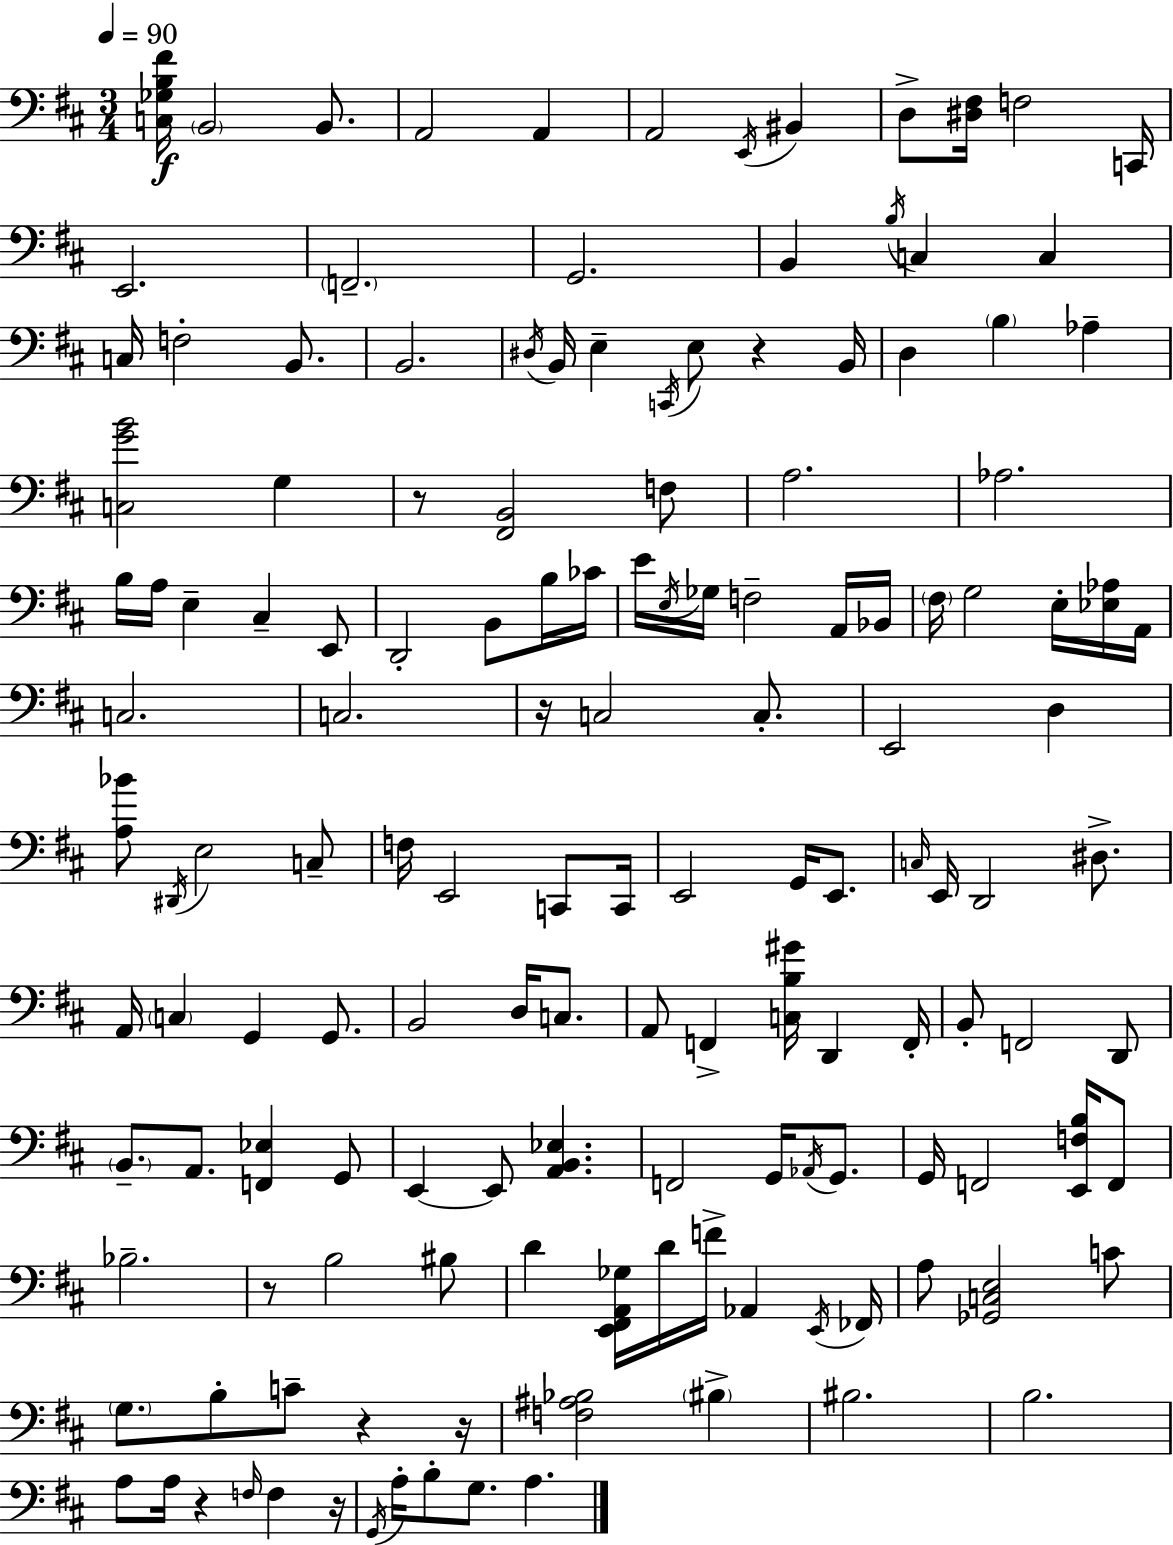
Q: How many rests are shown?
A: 8